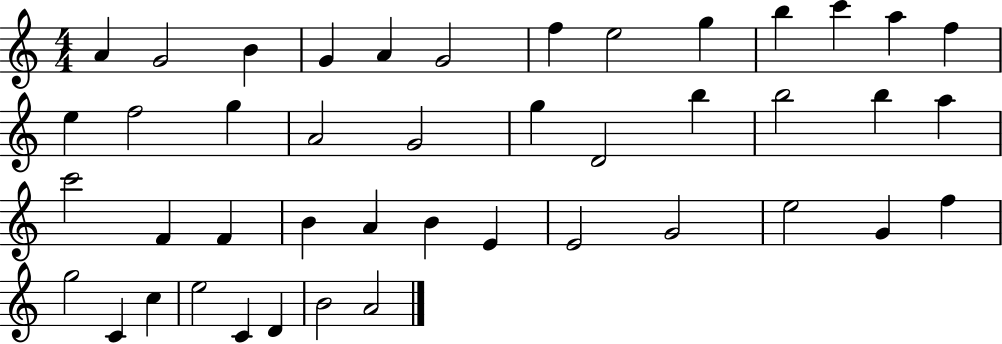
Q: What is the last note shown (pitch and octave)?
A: A4